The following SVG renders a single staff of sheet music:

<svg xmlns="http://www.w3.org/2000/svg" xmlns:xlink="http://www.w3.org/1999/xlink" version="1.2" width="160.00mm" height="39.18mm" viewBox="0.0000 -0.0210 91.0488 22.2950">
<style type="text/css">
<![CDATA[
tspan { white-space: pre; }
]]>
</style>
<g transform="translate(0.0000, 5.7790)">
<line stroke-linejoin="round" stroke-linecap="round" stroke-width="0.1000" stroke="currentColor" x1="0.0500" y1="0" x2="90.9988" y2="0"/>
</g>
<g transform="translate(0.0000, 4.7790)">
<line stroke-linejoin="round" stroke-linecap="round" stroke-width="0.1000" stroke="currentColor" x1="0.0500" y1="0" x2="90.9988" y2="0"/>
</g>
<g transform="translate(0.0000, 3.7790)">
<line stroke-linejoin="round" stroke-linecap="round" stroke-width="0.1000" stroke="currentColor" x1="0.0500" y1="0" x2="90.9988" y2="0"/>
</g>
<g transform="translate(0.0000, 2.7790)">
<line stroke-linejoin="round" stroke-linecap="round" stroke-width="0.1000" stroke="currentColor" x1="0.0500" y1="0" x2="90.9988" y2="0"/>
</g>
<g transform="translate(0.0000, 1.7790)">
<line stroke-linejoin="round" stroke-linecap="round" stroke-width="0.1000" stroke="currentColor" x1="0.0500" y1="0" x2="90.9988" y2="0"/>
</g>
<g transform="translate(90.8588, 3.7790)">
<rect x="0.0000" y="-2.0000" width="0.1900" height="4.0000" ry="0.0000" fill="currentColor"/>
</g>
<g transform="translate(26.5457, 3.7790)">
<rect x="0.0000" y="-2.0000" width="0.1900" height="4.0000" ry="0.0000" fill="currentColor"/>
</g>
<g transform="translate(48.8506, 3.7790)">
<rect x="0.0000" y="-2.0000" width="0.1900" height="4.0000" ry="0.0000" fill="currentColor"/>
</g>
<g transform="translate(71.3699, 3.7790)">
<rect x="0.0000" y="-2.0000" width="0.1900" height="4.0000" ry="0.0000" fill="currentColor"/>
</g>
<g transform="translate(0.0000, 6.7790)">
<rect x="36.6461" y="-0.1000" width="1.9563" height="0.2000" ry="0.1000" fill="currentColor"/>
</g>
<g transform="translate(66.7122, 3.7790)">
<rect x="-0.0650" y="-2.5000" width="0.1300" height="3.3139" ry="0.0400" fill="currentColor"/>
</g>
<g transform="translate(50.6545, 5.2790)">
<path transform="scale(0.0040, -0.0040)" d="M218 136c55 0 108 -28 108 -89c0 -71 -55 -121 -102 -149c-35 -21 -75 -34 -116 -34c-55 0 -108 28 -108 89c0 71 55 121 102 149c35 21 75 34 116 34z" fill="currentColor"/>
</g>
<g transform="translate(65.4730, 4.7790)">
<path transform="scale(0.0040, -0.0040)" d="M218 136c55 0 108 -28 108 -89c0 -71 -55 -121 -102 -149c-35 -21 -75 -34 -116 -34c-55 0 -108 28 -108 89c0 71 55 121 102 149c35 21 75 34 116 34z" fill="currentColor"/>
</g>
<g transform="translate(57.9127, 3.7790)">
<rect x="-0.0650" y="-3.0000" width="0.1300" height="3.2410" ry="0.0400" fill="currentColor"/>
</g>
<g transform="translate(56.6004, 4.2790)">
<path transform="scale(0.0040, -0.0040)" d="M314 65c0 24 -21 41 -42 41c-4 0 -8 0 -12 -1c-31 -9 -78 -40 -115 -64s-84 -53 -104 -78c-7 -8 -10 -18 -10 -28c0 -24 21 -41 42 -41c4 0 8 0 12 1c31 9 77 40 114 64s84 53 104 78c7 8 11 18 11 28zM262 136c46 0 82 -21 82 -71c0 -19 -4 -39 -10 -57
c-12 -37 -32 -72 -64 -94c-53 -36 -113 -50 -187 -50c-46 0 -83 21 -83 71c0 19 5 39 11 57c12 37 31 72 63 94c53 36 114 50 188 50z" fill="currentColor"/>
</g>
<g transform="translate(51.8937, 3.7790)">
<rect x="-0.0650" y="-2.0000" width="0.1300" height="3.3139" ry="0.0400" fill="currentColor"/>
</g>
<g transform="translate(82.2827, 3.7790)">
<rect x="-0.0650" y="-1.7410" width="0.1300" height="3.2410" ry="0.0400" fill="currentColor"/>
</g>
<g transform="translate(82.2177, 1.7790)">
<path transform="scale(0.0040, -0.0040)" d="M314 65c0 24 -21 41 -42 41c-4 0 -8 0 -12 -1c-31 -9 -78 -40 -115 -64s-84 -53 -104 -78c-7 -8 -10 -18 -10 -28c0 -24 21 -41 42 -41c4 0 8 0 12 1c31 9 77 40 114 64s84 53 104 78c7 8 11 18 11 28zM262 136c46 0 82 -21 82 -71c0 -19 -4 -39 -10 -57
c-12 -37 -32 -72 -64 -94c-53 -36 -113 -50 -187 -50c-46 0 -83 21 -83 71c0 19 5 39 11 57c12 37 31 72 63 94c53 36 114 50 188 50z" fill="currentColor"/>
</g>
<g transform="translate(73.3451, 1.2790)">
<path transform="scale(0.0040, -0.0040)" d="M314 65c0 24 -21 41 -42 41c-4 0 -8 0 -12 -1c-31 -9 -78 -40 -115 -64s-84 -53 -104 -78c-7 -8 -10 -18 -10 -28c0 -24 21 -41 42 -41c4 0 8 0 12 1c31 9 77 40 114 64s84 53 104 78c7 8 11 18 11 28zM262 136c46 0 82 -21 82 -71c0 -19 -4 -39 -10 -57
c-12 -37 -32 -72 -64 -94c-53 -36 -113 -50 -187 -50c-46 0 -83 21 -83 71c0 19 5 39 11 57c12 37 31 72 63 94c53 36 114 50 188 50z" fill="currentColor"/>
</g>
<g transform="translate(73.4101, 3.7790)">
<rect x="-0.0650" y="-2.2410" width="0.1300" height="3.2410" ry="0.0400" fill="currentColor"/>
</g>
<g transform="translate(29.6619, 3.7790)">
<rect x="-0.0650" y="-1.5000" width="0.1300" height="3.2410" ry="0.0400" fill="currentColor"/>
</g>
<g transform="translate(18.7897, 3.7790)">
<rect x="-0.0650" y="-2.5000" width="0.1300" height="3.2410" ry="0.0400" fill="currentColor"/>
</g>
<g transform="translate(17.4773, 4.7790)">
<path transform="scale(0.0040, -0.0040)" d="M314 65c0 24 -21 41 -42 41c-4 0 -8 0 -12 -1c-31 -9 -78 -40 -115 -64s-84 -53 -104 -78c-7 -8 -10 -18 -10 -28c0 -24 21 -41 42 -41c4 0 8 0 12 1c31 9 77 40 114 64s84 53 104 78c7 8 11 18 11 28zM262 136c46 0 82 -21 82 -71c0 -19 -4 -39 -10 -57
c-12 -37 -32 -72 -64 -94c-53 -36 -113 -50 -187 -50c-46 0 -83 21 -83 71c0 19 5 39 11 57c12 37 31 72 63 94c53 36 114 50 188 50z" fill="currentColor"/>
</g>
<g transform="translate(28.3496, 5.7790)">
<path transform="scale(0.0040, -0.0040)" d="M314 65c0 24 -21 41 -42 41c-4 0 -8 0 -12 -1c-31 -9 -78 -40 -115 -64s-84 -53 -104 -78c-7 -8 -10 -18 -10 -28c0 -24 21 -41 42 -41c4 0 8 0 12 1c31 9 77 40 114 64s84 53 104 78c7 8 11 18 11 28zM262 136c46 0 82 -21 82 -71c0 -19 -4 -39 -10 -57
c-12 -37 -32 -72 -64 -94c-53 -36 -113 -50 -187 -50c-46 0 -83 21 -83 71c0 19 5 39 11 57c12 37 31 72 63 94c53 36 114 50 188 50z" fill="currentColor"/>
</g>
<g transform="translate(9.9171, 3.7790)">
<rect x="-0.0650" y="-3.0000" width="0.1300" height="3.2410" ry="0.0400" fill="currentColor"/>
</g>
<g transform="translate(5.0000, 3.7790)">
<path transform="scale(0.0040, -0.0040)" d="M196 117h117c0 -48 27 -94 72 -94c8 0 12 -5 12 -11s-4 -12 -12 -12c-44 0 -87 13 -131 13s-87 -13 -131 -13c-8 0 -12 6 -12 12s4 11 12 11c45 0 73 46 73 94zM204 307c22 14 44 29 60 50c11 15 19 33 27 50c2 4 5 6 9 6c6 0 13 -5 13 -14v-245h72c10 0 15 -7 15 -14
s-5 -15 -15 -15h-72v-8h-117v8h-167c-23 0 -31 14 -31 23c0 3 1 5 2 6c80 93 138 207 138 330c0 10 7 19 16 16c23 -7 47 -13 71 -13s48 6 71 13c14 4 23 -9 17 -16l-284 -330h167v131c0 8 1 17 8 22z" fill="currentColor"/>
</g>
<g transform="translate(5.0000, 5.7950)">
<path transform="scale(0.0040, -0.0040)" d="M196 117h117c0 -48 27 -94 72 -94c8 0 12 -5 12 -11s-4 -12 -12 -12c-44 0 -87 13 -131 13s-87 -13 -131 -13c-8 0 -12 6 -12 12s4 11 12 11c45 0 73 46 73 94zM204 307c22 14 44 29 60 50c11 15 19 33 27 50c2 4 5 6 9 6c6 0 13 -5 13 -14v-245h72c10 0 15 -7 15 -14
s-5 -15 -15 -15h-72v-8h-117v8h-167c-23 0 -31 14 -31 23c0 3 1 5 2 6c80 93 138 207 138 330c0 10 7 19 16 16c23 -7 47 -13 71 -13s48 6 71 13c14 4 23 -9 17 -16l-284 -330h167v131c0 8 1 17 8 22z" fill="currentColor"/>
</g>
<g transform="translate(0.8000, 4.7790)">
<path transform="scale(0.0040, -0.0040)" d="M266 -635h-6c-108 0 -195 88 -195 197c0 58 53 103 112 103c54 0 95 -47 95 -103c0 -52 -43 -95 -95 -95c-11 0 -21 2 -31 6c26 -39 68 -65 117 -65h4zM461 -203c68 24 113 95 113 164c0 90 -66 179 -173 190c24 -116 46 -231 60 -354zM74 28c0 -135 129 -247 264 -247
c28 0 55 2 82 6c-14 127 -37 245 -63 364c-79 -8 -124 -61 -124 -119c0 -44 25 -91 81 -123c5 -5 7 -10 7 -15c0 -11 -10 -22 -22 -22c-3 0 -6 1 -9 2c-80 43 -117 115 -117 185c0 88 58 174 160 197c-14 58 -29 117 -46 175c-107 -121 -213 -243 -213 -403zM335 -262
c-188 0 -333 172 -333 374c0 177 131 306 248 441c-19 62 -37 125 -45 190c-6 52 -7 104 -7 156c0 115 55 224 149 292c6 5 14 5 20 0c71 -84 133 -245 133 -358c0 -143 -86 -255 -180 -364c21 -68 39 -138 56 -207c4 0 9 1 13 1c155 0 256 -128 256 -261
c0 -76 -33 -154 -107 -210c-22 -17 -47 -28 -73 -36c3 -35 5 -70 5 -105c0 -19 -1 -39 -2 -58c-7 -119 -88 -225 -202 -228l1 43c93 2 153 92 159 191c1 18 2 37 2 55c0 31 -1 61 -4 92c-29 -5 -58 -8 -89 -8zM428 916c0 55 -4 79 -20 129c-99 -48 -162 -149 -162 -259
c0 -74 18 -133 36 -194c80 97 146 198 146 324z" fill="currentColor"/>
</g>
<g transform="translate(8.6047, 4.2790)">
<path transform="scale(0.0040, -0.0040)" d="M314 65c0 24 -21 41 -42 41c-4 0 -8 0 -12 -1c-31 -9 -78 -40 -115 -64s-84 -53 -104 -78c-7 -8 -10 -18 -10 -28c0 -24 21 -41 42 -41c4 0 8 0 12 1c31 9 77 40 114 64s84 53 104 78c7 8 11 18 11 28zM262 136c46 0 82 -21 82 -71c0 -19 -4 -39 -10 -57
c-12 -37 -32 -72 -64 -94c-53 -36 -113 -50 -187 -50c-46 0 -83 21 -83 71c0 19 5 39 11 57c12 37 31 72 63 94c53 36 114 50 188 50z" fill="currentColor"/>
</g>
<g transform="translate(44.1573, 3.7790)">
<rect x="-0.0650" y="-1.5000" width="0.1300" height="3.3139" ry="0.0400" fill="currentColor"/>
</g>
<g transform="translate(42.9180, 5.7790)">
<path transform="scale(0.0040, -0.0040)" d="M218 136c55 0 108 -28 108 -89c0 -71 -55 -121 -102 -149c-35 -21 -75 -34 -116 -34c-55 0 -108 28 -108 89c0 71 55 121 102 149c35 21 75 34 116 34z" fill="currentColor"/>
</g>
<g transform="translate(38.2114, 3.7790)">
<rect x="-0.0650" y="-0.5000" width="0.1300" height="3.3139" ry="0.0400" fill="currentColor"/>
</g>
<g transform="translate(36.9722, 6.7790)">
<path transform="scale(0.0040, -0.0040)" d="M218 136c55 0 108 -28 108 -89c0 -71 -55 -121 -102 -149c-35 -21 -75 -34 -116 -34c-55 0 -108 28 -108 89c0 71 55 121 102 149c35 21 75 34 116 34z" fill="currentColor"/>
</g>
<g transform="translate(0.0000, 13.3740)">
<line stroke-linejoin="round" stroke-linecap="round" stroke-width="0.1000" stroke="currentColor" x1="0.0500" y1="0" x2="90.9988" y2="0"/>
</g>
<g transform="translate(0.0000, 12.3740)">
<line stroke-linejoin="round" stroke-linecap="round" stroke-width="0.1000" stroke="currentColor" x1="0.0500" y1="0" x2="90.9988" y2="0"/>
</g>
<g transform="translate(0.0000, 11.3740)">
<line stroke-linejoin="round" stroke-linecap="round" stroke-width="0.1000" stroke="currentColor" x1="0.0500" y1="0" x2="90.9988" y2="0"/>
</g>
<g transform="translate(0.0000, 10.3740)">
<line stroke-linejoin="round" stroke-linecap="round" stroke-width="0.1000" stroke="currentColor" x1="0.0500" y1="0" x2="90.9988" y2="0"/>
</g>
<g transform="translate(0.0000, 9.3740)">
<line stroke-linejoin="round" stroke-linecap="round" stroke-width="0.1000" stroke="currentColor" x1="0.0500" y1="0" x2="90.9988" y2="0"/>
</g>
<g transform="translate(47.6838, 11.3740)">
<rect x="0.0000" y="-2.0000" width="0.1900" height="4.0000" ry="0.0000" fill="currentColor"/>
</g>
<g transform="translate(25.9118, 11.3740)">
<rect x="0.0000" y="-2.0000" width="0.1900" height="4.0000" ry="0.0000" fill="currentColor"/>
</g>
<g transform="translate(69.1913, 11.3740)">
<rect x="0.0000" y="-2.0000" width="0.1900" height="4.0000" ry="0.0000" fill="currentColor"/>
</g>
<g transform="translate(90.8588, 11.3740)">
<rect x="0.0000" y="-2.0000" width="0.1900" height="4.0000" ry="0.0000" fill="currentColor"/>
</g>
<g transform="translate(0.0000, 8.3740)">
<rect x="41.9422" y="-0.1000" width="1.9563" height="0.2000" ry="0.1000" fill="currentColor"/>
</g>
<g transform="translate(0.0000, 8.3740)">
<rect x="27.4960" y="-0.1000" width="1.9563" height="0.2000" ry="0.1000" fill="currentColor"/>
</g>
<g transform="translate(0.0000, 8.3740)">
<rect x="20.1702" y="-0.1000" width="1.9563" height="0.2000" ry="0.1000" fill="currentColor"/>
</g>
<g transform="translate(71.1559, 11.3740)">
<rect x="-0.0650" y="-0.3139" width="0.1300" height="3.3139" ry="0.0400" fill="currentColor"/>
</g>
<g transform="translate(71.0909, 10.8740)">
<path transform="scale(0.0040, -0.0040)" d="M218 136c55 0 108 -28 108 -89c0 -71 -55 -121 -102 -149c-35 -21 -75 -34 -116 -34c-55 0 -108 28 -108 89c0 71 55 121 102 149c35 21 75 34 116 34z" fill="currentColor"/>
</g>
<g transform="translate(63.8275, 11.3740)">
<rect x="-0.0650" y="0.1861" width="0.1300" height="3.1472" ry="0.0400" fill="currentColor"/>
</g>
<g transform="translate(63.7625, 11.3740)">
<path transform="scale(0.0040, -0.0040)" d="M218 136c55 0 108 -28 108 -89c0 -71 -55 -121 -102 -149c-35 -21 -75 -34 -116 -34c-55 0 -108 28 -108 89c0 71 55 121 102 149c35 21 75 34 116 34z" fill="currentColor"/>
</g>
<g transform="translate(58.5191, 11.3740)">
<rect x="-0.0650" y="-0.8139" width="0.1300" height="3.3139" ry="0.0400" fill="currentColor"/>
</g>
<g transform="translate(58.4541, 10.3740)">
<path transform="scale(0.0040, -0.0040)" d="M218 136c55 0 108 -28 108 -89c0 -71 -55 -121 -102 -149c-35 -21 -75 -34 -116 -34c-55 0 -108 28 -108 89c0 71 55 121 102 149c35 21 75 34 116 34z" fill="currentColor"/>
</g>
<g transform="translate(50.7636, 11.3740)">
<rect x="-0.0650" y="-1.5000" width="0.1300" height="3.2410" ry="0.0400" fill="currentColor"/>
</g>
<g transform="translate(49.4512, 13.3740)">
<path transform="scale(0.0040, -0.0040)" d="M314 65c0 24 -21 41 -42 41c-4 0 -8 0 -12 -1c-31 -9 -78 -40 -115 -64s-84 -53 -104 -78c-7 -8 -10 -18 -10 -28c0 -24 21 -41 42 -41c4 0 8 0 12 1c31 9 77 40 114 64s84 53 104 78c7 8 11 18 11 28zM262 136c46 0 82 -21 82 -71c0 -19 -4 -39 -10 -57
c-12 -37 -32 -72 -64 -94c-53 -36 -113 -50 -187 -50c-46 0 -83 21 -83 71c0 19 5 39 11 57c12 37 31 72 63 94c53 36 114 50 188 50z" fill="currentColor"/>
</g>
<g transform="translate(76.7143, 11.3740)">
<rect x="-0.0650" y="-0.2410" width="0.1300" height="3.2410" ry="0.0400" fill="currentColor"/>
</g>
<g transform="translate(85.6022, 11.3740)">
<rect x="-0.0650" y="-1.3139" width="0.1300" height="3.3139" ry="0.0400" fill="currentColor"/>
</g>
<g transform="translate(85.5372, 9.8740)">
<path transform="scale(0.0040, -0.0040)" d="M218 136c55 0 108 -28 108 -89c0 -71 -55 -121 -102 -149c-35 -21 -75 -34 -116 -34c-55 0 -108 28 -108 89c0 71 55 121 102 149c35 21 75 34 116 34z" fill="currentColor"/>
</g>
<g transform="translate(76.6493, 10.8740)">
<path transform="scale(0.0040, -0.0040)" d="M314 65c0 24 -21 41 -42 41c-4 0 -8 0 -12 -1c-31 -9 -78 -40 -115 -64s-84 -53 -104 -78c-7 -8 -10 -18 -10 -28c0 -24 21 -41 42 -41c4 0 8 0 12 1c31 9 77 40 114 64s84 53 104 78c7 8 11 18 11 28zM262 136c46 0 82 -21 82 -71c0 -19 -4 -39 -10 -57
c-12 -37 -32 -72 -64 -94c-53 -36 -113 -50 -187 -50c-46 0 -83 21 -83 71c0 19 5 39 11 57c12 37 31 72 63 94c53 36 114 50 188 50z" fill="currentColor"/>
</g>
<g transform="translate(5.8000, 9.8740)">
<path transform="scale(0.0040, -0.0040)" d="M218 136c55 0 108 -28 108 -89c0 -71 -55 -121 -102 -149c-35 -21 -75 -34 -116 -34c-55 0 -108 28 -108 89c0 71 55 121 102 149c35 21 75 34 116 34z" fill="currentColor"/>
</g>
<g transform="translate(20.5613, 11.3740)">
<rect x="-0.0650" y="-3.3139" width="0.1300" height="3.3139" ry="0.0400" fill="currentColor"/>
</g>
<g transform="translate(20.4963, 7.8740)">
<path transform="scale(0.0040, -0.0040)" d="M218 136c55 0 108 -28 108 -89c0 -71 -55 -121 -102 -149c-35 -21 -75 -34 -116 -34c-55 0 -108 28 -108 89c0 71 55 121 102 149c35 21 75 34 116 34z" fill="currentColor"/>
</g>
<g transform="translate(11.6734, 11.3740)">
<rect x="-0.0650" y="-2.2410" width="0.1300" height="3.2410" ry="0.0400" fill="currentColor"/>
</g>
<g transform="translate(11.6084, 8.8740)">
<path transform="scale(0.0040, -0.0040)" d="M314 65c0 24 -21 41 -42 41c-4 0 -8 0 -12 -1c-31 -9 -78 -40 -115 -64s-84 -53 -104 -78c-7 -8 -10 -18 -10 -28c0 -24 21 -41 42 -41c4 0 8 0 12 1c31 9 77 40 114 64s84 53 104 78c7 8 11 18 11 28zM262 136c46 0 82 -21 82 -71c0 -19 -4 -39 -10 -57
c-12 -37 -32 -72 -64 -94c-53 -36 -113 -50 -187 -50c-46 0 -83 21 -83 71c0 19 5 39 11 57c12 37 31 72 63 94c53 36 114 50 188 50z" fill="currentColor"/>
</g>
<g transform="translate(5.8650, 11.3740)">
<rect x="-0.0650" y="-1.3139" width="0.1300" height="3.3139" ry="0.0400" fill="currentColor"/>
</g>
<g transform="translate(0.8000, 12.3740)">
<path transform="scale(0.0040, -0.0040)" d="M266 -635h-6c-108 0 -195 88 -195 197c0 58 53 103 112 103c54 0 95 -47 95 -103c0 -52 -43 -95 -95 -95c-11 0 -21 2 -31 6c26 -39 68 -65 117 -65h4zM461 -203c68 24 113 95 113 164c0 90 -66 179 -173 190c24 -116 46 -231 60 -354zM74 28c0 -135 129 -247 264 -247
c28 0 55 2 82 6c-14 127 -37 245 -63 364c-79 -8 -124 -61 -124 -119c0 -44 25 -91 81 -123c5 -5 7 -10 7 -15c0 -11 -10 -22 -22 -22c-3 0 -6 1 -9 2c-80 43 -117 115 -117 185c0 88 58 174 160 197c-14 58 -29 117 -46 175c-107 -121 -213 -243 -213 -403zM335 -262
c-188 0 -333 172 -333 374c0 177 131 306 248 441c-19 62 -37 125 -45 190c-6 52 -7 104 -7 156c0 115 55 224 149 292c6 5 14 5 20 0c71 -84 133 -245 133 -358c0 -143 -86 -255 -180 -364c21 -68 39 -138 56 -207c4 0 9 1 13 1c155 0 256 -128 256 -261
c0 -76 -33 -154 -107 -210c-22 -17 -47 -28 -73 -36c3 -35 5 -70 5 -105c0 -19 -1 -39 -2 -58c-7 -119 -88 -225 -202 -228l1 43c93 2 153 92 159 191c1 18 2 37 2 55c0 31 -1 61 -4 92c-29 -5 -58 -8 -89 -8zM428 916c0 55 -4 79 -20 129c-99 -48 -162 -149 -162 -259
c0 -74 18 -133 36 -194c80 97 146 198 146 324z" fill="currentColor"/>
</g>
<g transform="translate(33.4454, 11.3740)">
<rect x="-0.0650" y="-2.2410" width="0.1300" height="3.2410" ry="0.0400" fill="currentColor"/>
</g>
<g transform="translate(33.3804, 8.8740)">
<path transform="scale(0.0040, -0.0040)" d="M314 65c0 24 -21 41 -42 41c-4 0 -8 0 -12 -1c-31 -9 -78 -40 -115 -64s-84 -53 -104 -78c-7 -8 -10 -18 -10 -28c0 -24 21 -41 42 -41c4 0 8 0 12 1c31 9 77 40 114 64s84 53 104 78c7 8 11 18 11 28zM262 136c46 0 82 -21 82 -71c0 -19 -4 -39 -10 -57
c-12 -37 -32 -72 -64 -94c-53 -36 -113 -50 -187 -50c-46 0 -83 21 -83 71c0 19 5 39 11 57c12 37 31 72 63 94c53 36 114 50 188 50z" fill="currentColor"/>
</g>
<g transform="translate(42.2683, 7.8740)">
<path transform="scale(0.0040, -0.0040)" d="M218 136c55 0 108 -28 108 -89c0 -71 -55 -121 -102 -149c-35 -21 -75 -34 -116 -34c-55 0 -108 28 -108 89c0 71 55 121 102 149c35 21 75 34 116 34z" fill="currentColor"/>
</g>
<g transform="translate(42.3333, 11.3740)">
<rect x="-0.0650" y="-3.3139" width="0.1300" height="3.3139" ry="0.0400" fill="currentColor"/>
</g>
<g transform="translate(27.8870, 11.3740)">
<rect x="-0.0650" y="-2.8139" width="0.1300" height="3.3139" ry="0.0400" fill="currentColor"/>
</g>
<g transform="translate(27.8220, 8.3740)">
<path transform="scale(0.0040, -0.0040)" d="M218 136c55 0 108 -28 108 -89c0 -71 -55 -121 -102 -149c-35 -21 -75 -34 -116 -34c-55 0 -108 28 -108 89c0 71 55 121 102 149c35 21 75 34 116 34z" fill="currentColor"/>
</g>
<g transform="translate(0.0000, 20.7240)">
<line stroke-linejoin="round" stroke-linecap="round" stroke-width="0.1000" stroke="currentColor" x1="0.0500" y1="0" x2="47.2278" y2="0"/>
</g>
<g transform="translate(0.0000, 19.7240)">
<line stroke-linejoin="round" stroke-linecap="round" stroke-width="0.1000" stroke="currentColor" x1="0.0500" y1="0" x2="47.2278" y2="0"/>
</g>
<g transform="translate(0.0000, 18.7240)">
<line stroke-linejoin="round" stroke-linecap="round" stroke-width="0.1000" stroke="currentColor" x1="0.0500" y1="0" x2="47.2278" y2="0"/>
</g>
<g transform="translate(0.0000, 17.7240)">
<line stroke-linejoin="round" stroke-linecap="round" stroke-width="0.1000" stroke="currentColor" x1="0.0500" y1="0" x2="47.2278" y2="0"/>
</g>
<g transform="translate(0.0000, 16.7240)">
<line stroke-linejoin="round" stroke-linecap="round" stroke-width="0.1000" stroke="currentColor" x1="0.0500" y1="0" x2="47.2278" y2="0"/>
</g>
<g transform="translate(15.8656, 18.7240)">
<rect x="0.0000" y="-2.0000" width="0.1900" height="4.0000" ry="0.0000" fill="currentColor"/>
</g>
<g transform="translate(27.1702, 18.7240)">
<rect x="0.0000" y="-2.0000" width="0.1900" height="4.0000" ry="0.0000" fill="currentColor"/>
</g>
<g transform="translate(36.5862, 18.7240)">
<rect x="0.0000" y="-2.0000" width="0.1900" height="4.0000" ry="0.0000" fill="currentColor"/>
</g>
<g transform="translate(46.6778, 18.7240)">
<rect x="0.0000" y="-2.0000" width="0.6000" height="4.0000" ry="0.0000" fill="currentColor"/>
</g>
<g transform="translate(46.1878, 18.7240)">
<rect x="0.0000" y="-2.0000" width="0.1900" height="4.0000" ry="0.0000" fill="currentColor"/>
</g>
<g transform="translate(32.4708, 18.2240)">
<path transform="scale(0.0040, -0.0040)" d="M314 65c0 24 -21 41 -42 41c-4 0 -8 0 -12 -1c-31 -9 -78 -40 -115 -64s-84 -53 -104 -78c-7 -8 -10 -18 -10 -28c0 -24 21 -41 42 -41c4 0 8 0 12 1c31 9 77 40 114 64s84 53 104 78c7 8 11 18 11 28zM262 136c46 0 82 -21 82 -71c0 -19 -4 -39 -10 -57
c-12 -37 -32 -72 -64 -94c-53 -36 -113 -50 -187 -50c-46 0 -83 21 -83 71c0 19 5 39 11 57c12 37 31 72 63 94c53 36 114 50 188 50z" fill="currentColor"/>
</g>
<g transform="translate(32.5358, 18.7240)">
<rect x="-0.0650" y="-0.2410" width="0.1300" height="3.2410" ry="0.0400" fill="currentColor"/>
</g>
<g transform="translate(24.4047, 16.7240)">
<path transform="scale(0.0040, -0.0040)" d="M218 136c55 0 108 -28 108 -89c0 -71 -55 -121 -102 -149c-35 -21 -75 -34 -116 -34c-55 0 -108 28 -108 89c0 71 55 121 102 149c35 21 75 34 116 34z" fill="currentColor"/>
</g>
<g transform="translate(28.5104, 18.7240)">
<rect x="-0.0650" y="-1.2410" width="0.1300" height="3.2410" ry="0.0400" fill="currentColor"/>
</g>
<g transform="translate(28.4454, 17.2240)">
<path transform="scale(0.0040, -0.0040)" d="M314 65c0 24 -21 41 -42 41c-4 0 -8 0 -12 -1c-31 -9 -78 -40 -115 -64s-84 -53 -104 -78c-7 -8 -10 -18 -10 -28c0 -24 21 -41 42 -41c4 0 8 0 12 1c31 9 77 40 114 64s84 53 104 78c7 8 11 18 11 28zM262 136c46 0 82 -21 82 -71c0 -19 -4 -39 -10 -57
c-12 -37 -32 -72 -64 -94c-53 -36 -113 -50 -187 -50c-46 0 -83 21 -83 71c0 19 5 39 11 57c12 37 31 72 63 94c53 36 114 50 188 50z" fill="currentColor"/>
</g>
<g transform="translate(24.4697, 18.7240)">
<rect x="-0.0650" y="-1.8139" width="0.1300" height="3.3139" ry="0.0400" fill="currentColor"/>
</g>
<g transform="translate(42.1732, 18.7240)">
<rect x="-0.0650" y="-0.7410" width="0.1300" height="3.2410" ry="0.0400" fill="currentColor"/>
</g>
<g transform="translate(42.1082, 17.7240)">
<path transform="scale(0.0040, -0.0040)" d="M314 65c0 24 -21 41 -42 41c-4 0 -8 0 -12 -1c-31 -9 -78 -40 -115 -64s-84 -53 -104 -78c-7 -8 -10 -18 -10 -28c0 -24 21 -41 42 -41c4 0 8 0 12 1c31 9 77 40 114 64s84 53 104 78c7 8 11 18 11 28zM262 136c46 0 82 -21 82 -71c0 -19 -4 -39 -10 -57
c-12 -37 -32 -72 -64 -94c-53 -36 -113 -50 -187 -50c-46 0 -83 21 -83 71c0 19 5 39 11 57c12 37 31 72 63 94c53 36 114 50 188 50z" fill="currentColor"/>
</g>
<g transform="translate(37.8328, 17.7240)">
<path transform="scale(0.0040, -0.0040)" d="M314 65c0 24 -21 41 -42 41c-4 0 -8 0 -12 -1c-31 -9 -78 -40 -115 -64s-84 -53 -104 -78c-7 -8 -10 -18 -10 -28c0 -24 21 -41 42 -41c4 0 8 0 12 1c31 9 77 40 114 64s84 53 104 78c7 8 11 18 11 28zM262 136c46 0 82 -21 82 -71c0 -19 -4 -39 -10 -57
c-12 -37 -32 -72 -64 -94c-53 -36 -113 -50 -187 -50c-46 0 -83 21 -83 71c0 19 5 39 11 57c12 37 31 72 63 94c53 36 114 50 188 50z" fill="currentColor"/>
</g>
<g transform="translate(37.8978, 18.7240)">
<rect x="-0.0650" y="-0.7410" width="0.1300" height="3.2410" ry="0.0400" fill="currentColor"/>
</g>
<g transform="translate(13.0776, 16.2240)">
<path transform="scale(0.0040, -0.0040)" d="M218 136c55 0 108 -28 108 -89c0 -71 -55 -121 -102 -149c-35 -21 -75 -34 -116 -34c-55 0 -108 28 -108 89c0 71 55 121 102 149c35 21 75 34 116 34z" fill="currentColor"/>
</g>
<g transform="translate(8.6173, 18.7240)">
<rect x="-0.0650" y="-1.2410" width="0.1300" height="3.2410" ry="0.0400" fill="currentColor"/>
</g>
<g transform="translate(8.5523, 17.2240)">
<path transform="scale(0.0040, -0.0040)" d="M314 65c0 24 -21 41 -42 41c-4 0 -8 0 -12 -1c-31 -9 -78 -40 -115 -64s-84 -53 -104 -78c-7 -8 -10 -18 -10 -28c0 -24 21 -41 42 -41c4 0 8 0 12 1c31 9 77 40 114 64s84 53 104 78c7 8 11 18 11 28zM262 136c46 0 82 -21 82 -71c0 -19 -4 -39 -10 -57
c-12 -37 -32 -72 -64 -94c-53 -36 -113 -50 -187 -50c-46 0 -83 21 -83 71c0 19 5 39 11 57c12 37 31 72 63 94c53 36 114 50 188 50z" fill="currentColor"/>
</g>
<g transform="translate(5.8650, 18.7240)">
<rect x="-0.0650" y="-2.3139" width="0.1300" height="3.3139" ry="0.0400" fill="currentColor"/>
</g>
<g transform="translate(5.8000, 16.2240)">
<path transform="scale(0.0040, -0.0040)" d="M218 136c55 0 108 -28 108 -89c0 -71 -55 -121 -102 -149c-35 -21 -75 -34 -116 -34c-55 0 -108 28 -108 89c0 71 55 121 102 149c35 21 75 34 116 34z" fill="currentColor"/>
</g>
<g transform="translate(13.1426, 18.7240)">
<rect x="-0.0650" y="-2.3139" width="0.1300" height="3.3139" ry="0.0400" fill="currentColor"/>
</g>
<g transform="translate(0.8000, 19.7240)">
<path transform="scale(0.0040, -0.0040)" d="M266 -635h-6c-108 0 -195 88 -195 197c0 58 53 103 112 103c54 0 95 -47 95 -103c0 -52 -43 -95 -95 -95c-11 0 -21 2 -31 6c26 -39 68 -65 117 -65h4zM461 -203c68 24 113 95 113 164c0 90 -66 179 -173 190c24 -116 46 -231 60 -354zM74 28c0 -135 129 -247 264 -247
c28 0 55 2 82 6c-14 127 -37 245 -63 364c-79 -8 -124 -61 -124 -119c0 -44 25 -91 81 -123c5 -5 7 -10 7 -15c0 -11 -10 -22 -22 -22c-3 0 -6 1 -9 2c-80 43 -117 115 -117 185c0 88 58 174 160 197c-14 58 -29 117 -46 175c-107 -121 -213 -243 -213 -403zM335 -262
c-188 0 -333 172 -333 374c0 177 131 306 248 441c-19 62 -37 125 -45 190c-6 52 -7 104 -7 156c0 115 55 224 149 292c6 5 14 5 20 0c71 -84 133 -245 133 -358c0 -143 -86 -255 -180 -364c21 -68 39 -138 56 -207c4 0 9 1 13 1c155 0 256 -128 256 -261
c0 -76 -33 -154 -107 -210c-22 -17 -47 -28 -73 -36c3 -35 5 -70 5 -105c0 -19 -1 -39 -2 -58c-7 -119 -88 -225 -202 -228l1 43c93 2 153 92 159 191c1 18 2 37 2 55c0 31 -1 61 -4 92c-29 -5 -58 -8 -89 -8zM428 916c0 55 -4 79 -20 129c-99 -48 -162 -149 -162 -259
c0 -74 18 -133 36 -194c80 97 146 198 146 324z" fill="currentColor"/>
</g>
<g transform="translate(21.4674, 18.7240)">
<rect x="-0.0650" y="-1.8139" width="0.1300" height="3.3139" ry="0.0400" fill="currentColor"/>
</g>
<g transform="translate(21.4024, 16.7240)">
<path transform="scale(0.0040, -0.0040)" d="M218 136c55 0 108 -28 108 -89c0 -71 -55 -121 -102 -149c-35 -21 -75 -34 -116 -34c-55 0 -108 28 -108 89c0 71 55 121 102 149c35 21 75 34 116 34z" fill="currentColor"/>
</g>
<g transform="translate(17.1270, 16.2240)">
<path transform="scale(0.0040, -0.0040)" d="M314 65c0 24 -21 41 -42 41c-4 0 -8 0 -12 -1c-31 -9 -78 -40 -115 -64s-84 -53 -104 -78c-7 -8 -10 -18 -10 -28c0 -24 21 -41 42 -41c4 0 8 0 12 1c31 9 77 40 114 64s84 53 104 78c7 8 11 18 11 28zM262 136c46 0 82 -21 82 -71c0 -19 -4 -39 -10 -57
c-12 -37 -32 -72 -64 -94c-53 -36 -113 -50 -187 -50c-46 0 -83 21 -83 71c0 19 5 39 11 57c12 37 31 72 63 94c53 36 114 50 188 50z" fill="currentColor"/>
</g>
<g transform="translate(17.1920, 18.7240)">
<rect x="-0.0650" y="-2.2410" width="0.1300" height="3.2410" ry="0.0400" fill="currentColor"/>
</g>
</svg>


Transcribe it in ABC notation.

X:1
T:
M:4/4
L:1/8
K:C
A4 G4 | E4 C2 E2 | F2 A4 G2 | g4 f4 |
e2 g4 b2 | a2 g4 b2 | E4 d2 B2 | c2 c4 e2 |
g2 e4 g2 | g4 f2 f2 | e4 c4 | d4 d4 |]